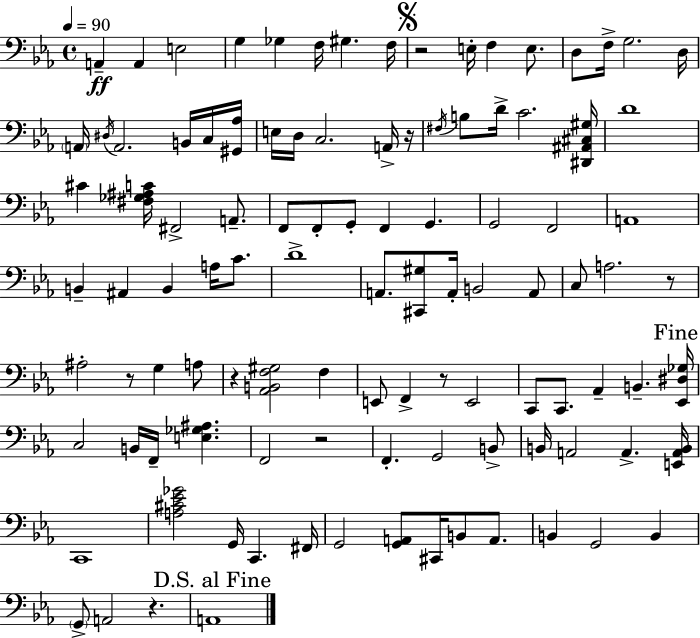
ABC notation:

X:1
T:
M:C
L:1/8
Q:1/4=90
K:Eb clef=bass
!ff!!tenuto!=A,,2 =A,,2 =E,4 | G,2 _G,2 F,/2 ^G,3 F,/2 !segno!| z4 .=E,/2 F,2 =E,3/2 | D, !accent!F,/2 G,6 D,/2 |
=A,,/2 {/^D,/2} =A,,6 =B,,/2 C,/2 [^G,,_A,]/2 | =E,/2 D,/2 C,6 !accent!=A,,/2 z/2 | {/^F,/2} =B, !accent!D/2 C6 [^D,,^A,,^C,^G,]/2 | D8 |
^C2 [^F,_G,^A,=C]/2 !accent!^F,,4 !tenuto!=A,,3/2 | F,, .F,, .G,, F,,2 G,,3 | G,,4 F,,4 | =A,,8 |
!tenuto!=B,,2 ^A,,2 =B,,2 =A,/2 C3/2 | !accent!D8 | =A,,3/2 [^C,,^G,] .=A,,/2 =B,,4 =A,, | C, =A,6 z |
.^A,4 z G,2 =A, | z2 [A,,=B,,F,^G,]4 F,2 | =E,, !accent!F,,2 z =E,,4 | C,, C,,3/2 !tenuto!A,,2 !tenuto!=B,,3 [E,,^D,_G,]/2 "^Fine"|
C,4 =B,,/2 !tenuto!F,,/2 [=E,_G,^A,]3 | F,,4 z4 | .F,,3 G,,4 !accent!=B,, | =B,,/2 =A,,4 !accent!=A,,3 [=E,,=A,,=B,,]/2 |
C,,8 | [=A,^CE_G]4 =G,,/2 =C,,3 ^F,,/2 | G,,4 [G,,=A,,] ^C,,/2 =B,, =A,,3/2 | =B,,2 G,,4 =B,,2 |
!accent!G,, =A,,4 z3 | =A,,8 "^D.S. al Fine"|]